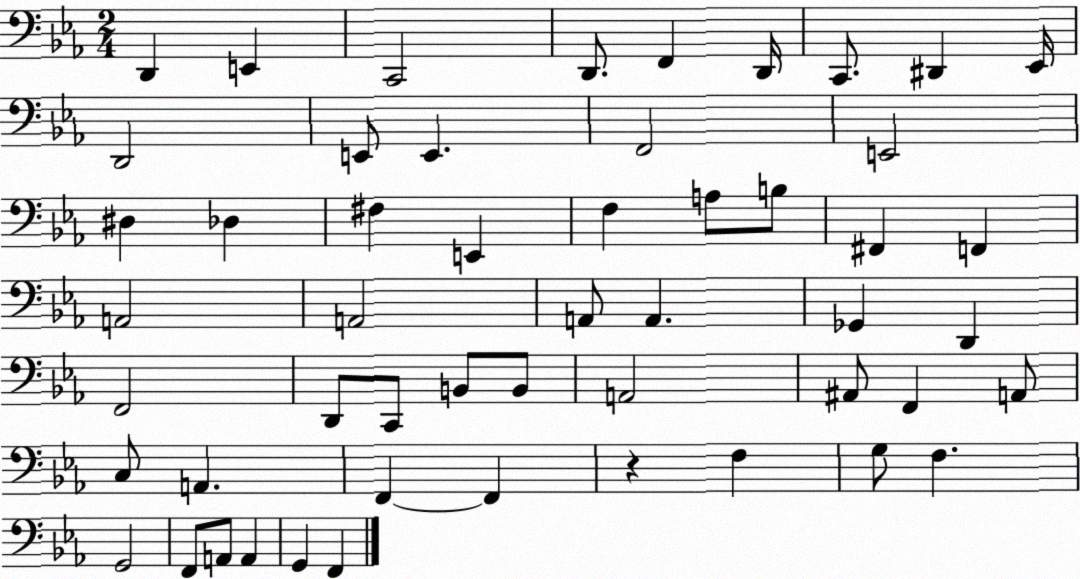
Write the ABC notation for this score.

X:1
T:
M:2/4
L:1/8
K:Eb clef=bass
D,,2 =E,,2 | C,,4 | D,,3/2 F,,2 D,,/2 | C,,3/2 ^D,,2 E,,/2 |
D,,4 | =E,, =E,,3 | F,,4 | =E,,4 |
^D,2 _D,2 | ^F,2 =E,,2 | F,2 =A, =B, | ^F,,2 =F,,2 |
=A,,4 | =A,,4 | =A,, =A,,3 | _G,,2 D,,2 |
F,,4 | D,, C,, =B,, =B,, | =A,,4 | ^A,, F,,2 =A,, |
C, =A,,3 | F,,2- F,,2 | z2 F,2 | G, F,3 |
G,,4 | F,, =A,, =A,,2 | G,,2 F,,2 |]